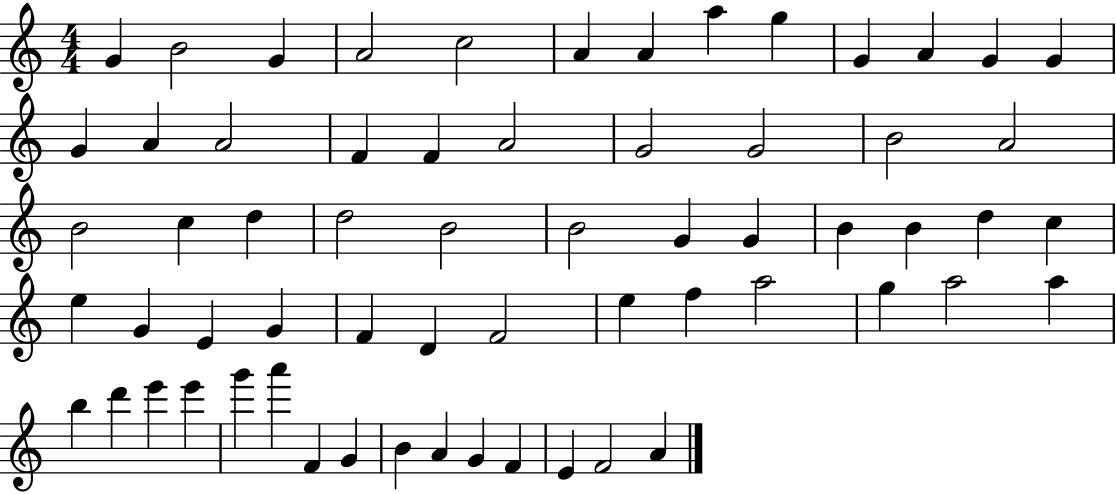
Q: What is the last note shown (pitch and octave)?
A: A4